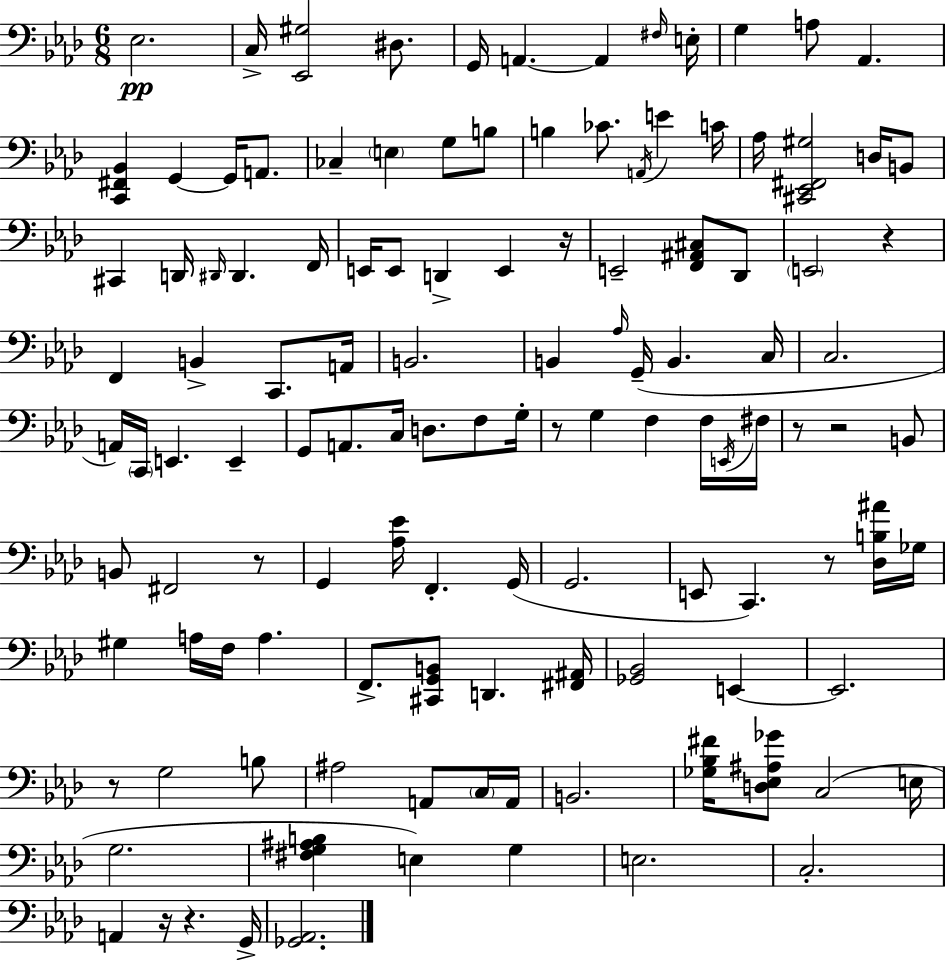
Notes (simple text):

Eb3/h. C3/s [Eb2,G#3]/h D#3/e. G2/s A2/q. A2/q {F#3/s} E3/s G3/q A3/e Ab2/q. [C2,F#2,Bb2]/q G2/q G2/s A2/e. Cb3/q E3/q G3/e B3/e B3/q Cb4/e. {A2/s} E4/q C4/s Ab3/s [C#2,Eb2,F#2,G#3]/h D3/s B2/e C#2/q D2/s {D#2/s} D#2/q. F2/s E2/s E2/e D2/q E2/q R/s E2/h [F2,A#2,C#3]/e Db2/e E2/h R/q F2/q B2/q C2/e. A2/s B2/h. B2/q {Ab3/s} G2/s B2/q. C3/s C3/h. A2/s C2/s E2/q. E2/q G2/e A2/e. C3/s D3/e. F3/e G3/s R/e G3/q F3/q F3/s {E2/s} F#3/s R/e R/h B2/e B2/e F#2/h R/e G2/q [Ab3,Eb4]/s F2/q. G2/s G2/h. E2/e C2/q. R/e [Db3,B3,A#4]/s Gb3/s G#3/q A3/s F3/s A3/q. F2/e. [C#2,G2,B2]/e D2/q. [F#2,A#2]/s [Gb2,Bb2]/h E2/q E2/h. R/e G3/h B3/e A#3/h A2/e C3/s A2/s B2/h. [Gb3,Bb3,F#4]/s [D3,Eb3,A#3,Gb4]/e C3/h E3/s G3/h. [F#3,G3,A#3,B3]/q E3/q G3/q E3/h. C3/h. A2/q R/s R/q. G2/s [Gb2,Ab2]/h.